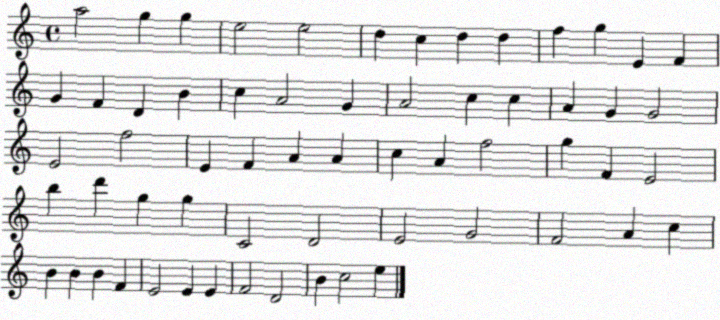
X:1
T:
M:C
L:1/8
K:C
a4 g2 g2 | e4 e4 | d2 c2 d2 d2 | f2 g2 E2 F2 |
G2 F2 D2 B2 | c2 A4 G2 | A4 c2 c2 | A2 G2 G4 |
E4 f4 | E2 F2 A2 A2 | c2 A2 f4 | g2 F2 E4 |
b2 d'2 g2 g2 | C4 D4 | E4 G4 | F4 A2 c2 |
B2 B2 B2 F2 | E4 E2 E2 | F4 D4 | B2 c4 e2 |]